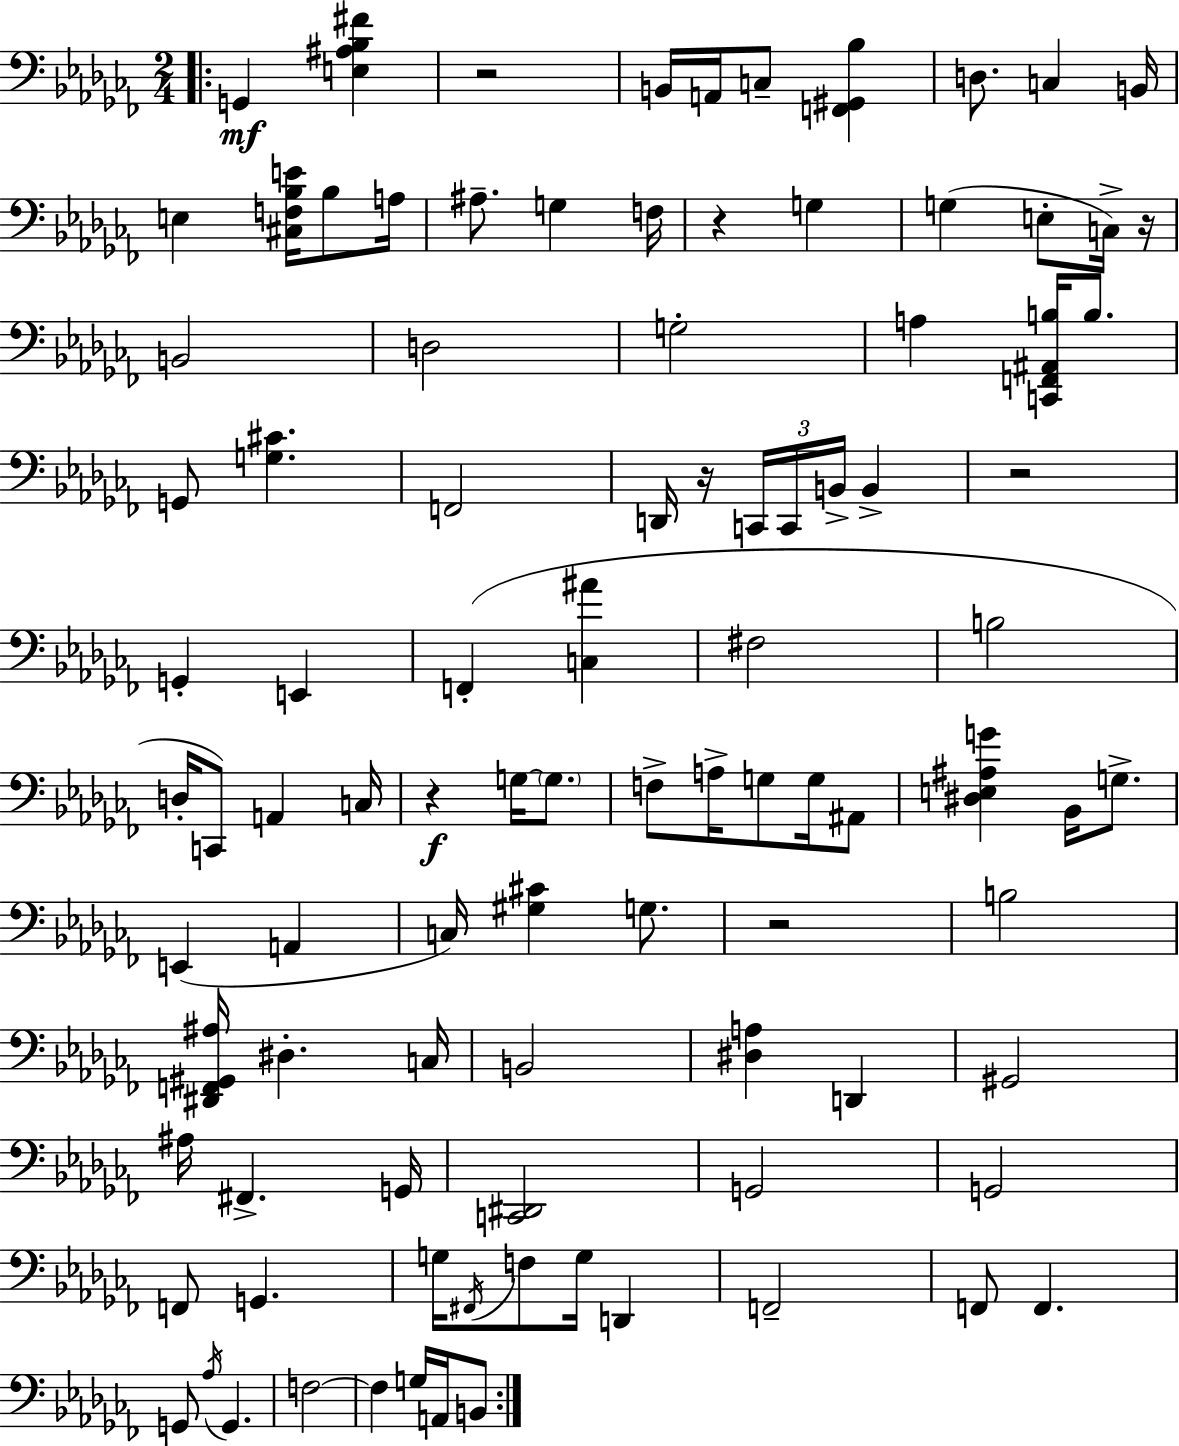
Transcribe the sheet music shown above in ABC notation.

X:1
T:
M:2/4
L:1/8
K:Abm clef=bass
|: !mf!=G,,2 [=E,^A,B,^F]2 | z4 | =B,,/2 =A,,/2 !tenuto!=C, [=F,,^G,,_B,]2 | =D,3/2 =C,2 =B,,/2 |
=E,2 [^C,=F,B,=E]/2 B, =A,/2 | !tenuto!^A,3/2 =G,2 =F,/2 | z2 =G,2 | (=G,2 .=E, !accent!=C,/2) z/2 |
=B,,4 | =D,4 | .=G,4 | =A,2 [=C,,=F,,^A,,=B,]/2 =B,3/2 |
=G,, [=G,^C]3 | =F,,4 | =D,,/2 z/2 (3=C,,/2 =C,,/2 !accent!=B,,/2 !accent!=B,,2 | z4 |
.=G,,2 =E,,2 | (.=F,,2 [=C,^A]2 | ^F,4 | =B,4 |
.=D,/2 =C,,) =A,,2 =C,/2 | !f!z2 =G,/2- =G,3/2 | !accent!=F, !accent!=A,/2 =G, =G,/2 ^A,, | [^D,=E,^A,=G]2 B,,/2 !accent!=G,3/2 |
(=E,,2 =A,,2 | =C,/2) [^G,^C]2 =G,3/2 | z4 | =B,4 |
[^D,,=F,,^G,,^A,]/2 .^D,3 =C,/2 | =B,,4 | [^D,=A,]2 =D,,2 | ^G,,4 |
^A,/2 !accent!^F,,3 =G,,/2 | [=C,,^D,,]4 | =G,,4 | =G,,4 |
=F,, =G,,3 | =G,/2 {/^F,,/2} =F, =G,/2 =D,,2 | !tenuto!=F,,4 | =F,, =F,,3 |
=G,, {/A,/2} =G,,3 | =F,4- | =F,2 =G,/2 =A,,/2 =B,, :|